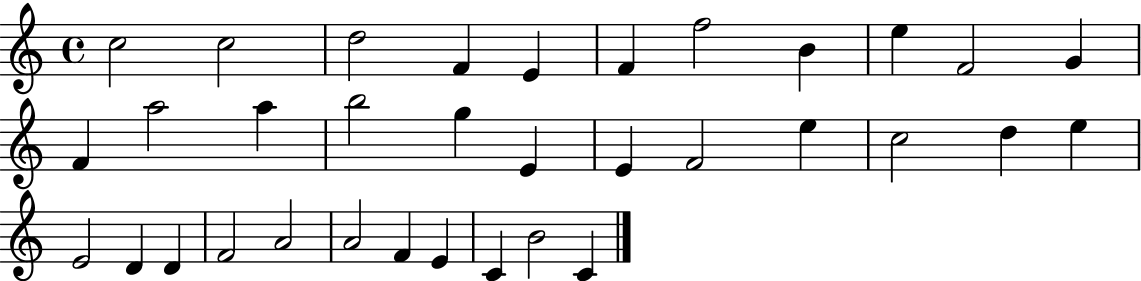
{
  \clef treble
  \time 4/4
  \defaultTimeSignature
  \key c \major
  c''2 c''2 | d''2 f'4 e'4 | f'4 f''2 b'4 | e''4 f'2 g'4 | \break f'4 a''2 a''4 | b''2 g''4 e'4 | e'4 f'2 e''4 | c''2 d''4 e''4 | \break e'2 d'4 d'4 | f'2 a'2 | a'2 f'4 e'4 | c'4 b'2 c'4 | \break \bar "|."
}